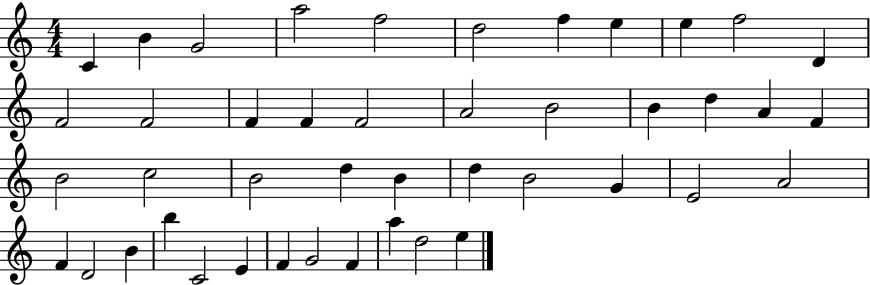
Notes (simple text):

C4/q B4/q G4/h A5/h F5/h D5/h F5/q E5/q E5/q F5/h D4/q F4/h F4/h F4/q F4/q F4/h A4/h B4/h B4/q D5/q A4/q F4/q B4/h C5/h B4/h D5/q B4/q D5/q B4/h G4/q E4/h A4/h F4/q D4/h B4/q B5/q C4/h E4/q F4/q G4/h F4/q A5/q D5/h E5/q